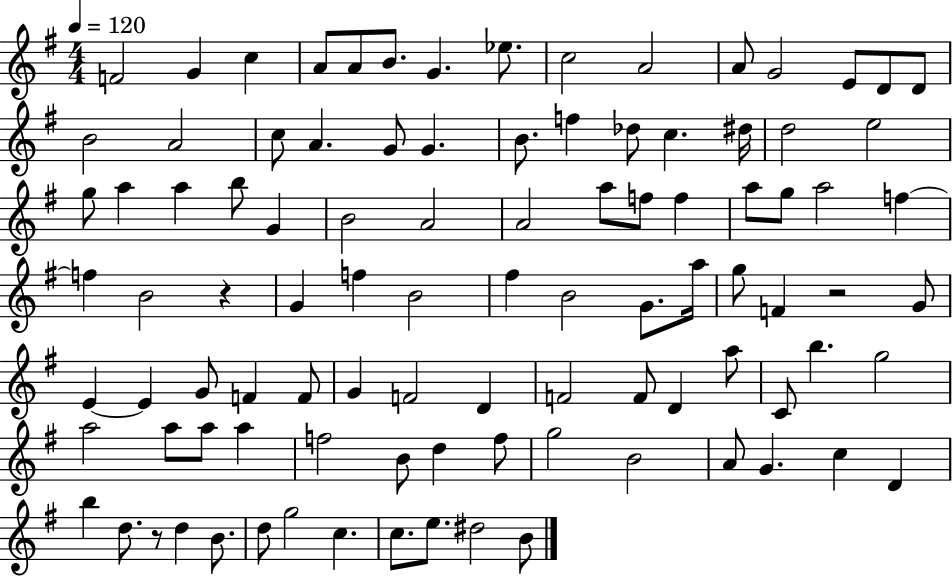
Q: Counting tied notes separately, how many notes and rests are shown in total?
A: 98